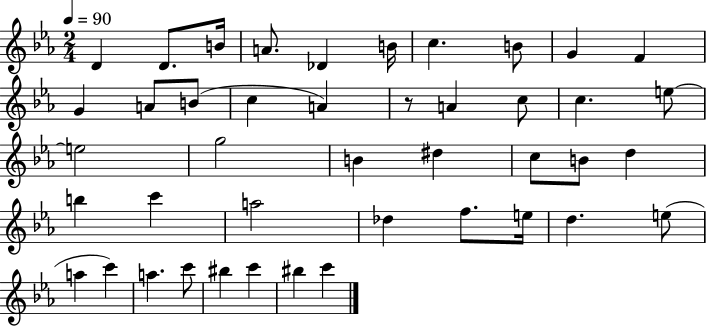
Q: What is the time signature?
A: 2/4